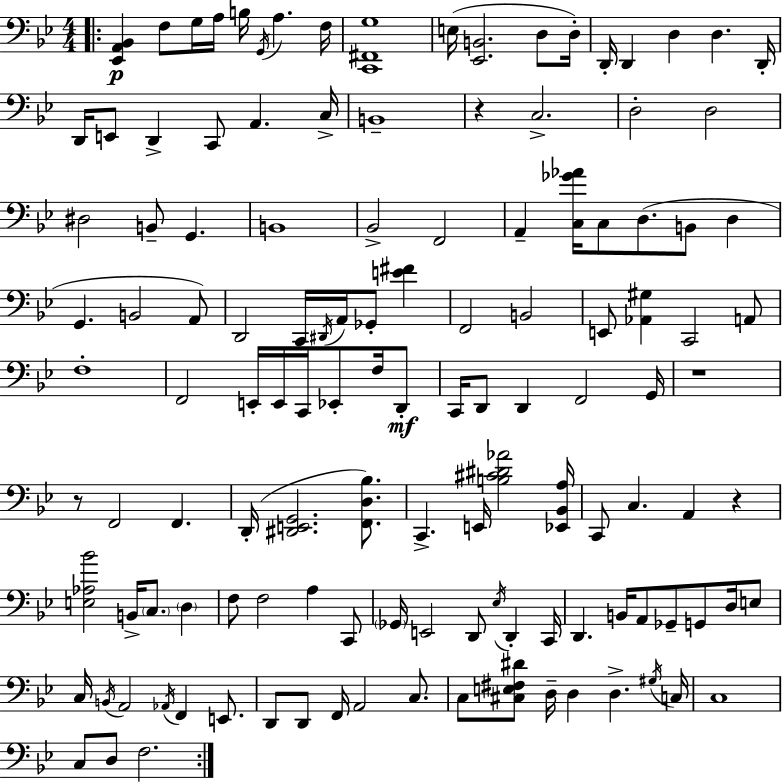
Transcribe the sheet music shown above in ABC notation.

X:1
T:
M:4/4
L:1/8
K:Bb clef=bass
|: !p![E,,A,,B,,]2 F, G,/2 A,/2 =B,/2 {/G,,/2} A,3 F,/2 | [C,,^F,,G,]8 | (=E,/2 [_E,,=B,,]6 D, .D,/2) | .D,,/2 D,,2 D,2 D,3 .D,,/2 |
D,,/2 =E,, !accent!D,,2 C,, A,,3 !accent!C,/2 | !tenuto!=B,,8 | z2 !accent!C,6 | .D,4 D,4 |
^D,4 !tenuto!=B,, G,,3 | =B,,8 | !accent!B,,4 F,,4 | !tenuto!A,,2 [C,_G_A]/2 C, (D,3/2 =B,, D,2 |
G,,3 =B,,4 A,,) | D,,4 C,,/2 {/^D,,/2} A,,/2 ._G,, [=E^F]2 | F,,4 =B,,4 | =E,, [_A,,^G,]2 C,,4 =A,, |
.F,8 | F,,4 .=E,,/2 =E,,/2 C,,/2 ._E,, F,/2 !mf!.D,, | C,,/2 D,, D,,2 F,,4 G,,/2 | z8 |
z F,,4 F,,3 | (.D,,/2 [^D,,=E,,G,,]6 [F,,=D,B,]3/2) | !accent!C,,3 =E,,/2 [=B,^C^D_A]4 [_E,,_B,,=A,]/2 | C,, C,3 A,,2 z2 |
[=E,_A,B]4 !accent!=B,,/2 C,3/2 D,2 | F, F,4 A,2 C,, | _G,,/2 =E,,4 D,, {/_E,/2} .D,,2 C,,/2 | D,,3 =B,,/2 A,, !tenuto!_G,, =G,, D,/2 =E, |
C,/2 {/=B,,/2} A,,4 {/_A,,/2} F,,2 =E,,3/2 | D,, D,, F,,/2 A,,4 C,3/2 | C, [^C,=E,^F,^D] !tenuto!=D,/2 =D,2 !accent!=D,3 {/^G,/2} =C,/2 | C,8 |
C, D, F,6 :|